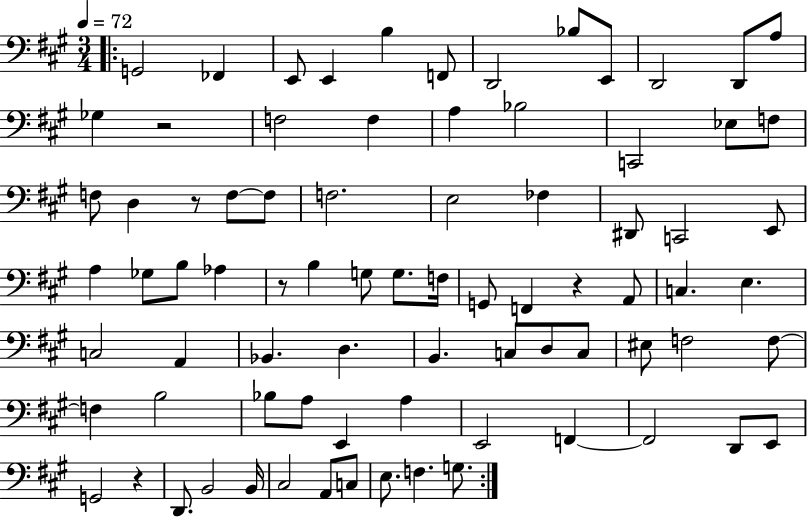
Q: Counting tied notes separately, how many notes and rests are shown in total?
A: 80